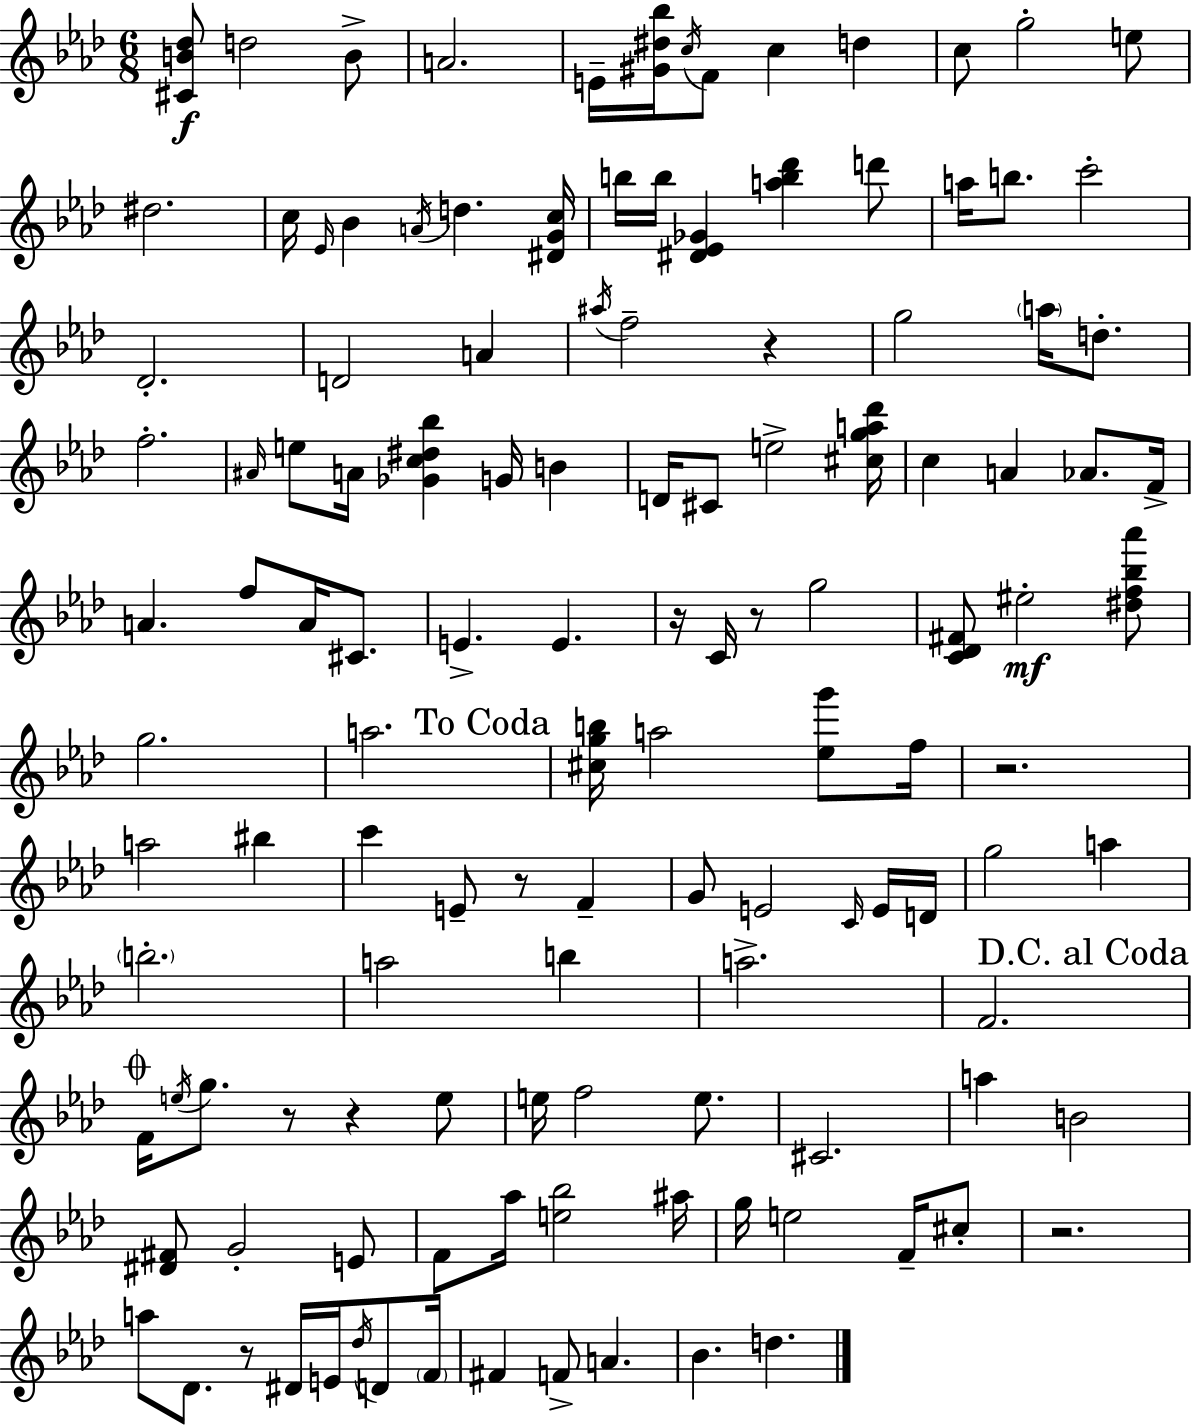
[C#4,B4,Db5]/e D5/h B4/e A4/h. E4/s [G#4,D#5,Bb5]/s {C5/s} F4/e C5/q D5/q C5/e G5/h E5/e D#5/h. C5/s {Eb4/s} Bb4/q {A4/s} D5/q. [D#4,G4,C5]/s B5/s B5/s [D#4,Eb4,Gb4]/q [A5,B5,Db6]/q D6/e A5/s B5/e. C6/h Db4/h. D4/h A4/q {A#5/s} F5/h R/q G5/h A5/s D5/e. F5/h. {A#4/s} E5/e A4/s [Gb4,C5,D#5,Bb5]/q G4/s B4/q D4/s C#4/e E5/h [C#5,G5,A5,Db6]/s C5/q A4/q Ab4/e. F4/s A4/q. F5/e A4/s C#4/e. E4/q. E4/q. R/s C4/s R/e G5/h [C4,Db4,F#4]/e E#5/h [D#5,F5,Bb5,Ab6]/e G5/h. A5/h. [C#5,G5,B5]/s A5/h [Eb5,G6]/e F5/s R/h. A5/h B#5/q C6/q E4/e R/e F4/q G4/e E4/h {C4/s} E4/s D4/s G5/h A5/q B5/h. A5/h B5/q A5/h. F4/h. F4/s {E5/s} G5/e. R/e R/q E5/e E5/s F5/h E5/e. C#4/h. A5/q B4/h [D#4,F#4]/e G4/h E4/e F4/e Ab5/s [E5,Bb5]/h A#5/s G5/s E5/h F4/s C#5/e R/h. A5/e Db4/e. R/e D#4/s E4/s {Db5/s} D4/e F4/s F#4/q F4/e A4/q. Bb4/q. D5/q.